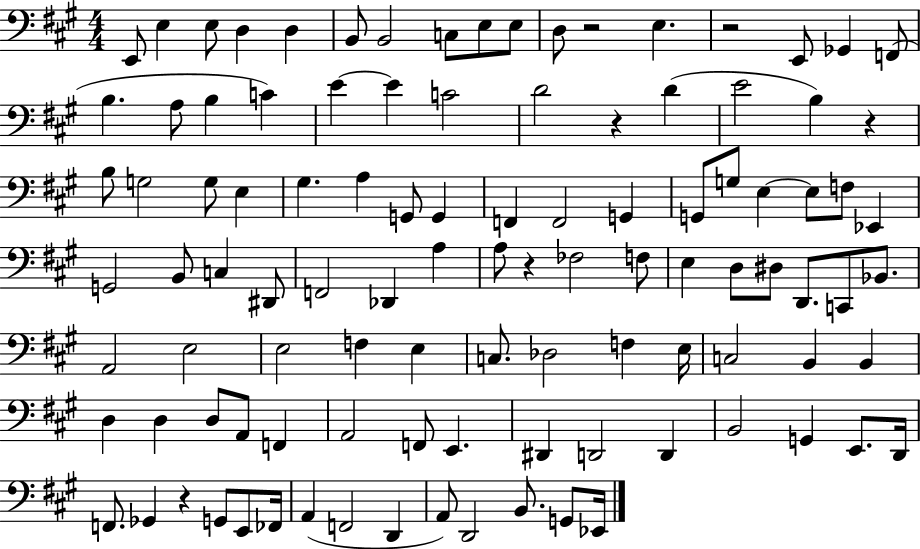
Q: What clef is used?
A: bass